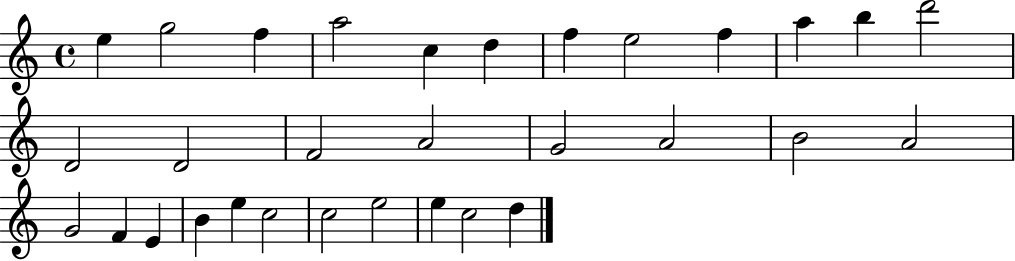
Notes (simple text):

E5/q G5/h F5/q A5/h C5/q D5/q F5/q E5/h F5/q A5/q B5/q D6/h D4/h D4/h F4/h A4/h G4/h A4/h B4/h A4/h G4/h F4/q E4/q B4/q E5/q C5/h C5/h E5/h E5/q C5/h D5/q